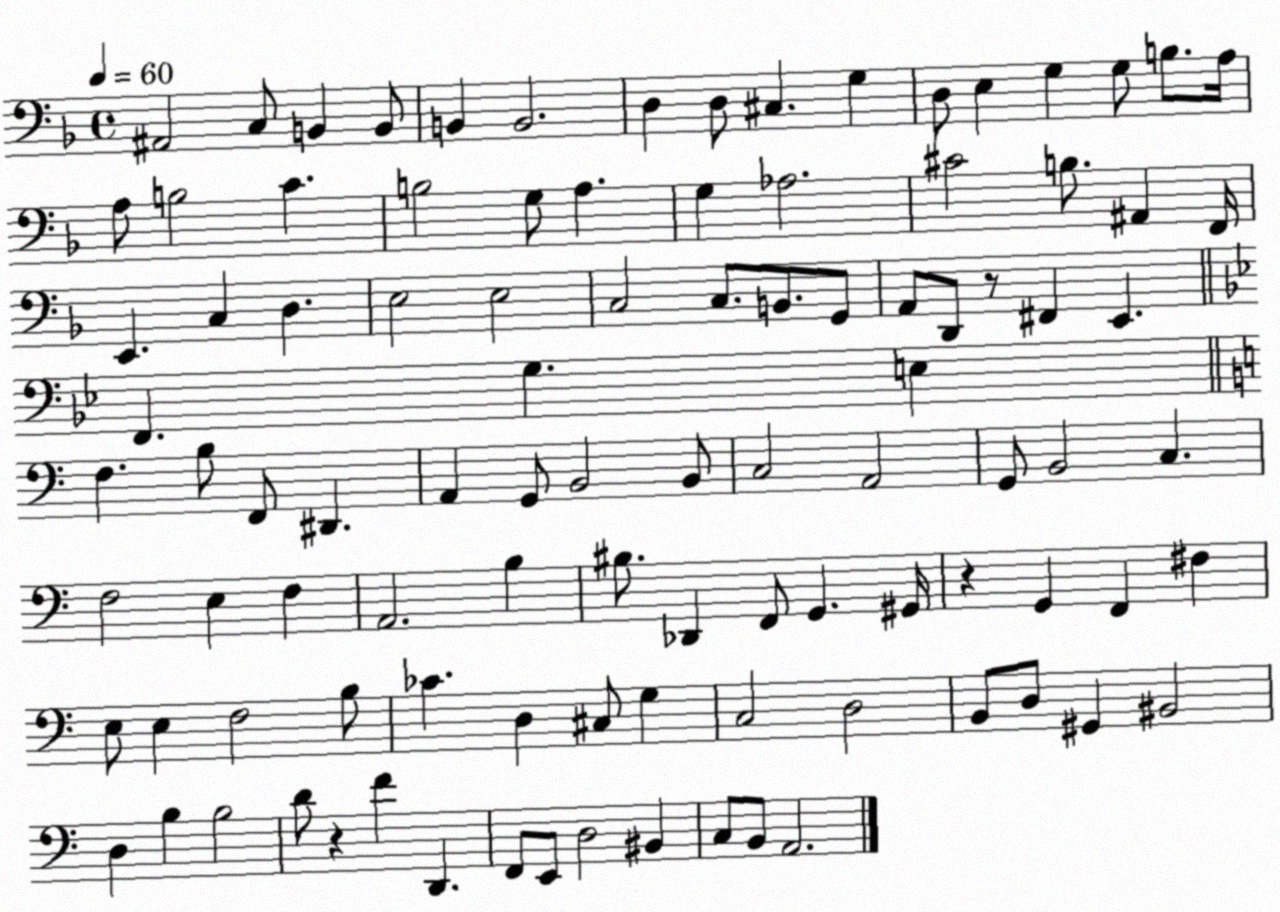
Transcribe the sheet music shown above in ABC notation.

X:1
T:
M:C
L:1/8
Q:1/4=60
K:F clef=bass
^A,,4 C, =B,,2 =B,, | =B,,2 =B,,6 | D,2 D, ^C,3 G,2 | D, E,2 G,2 G, =B,3/2 A,/2 |
A, =B,4 C3 | =B,4 G, A,3 | G,2 _A,6 | ^C4 =B,3/2 ^A,,2 F,,/2 |
E,,3 C,2 D,3 | E,4 E,4 | C,4 C,3/2 =B,,3/2 G,, | A,, D,, z ^F,,2 E,,3 ||
K:Gm clef=bass
F,,3 G,3 =E,2 ||
K:C clef=bass
F,3 B, F,, ^D,,3 | A,,2 G,, B,,4 B,, | C,4 A,,4 | G,, B,,4 C,3 |
F,4 E,2 F,2 | A,,6 B,2 | ^B,3/2 _D,,2 F,, G,,3 ^G,,/2 | z2 G,,2 F,,2 ^F,2 |
E, E,2 F,4 B, | _C3 D,2 ^C, G,2 | C,4 D,4 | B,, D, ^G,,2 ^B,,4 |
D,2 B,2 B,4 | D z2 F2 D,,3 | F,, E,, D,4 ^B,,2 | C, B,, A,,6 |]